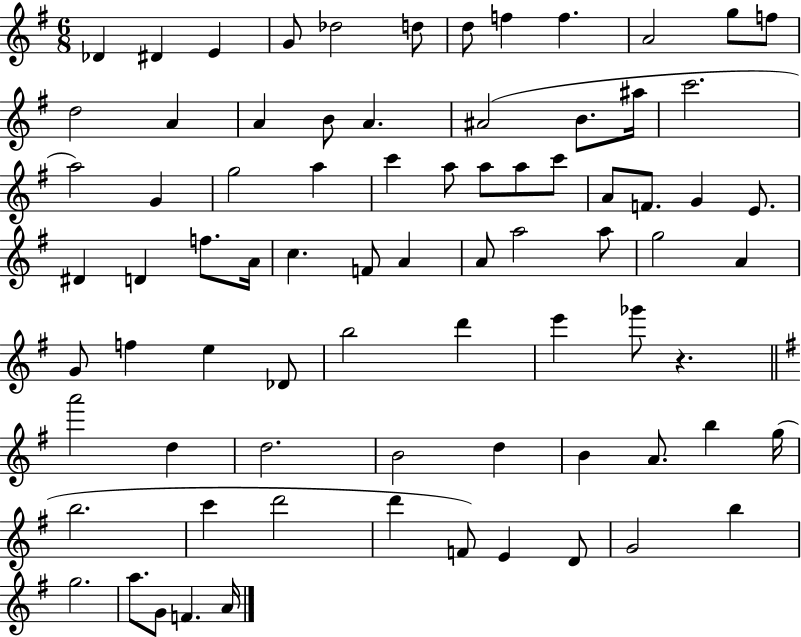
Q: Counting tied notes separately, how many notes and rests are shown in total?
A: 78